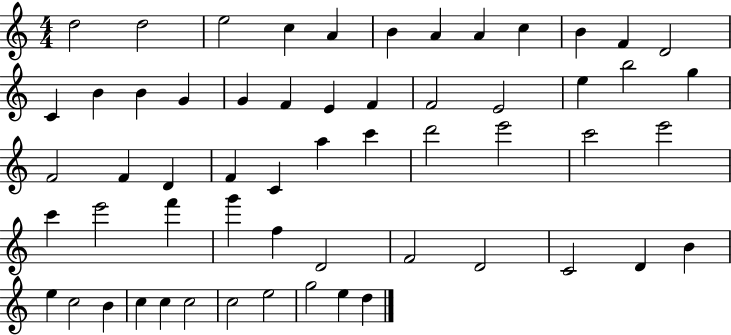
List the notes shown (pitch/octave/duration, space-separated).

D5/h D5/h E5/h C5/q A4/q B4/q A4/q A4/q C5/q B4/q F4/q D4/h C4/q B4/q B4/q G4/q G4/q F4/q E4/q F4/q F4/h E4/h E5/q B5/h G5/q F4/h F4/q D4/q F4/q C4/q A5/q C6/q D6/h E6/h C6/h E6/h C6/q E6/h F6/q G6/q F5/q D4/h F4/h D4/h C4/h D4/q B4/q E5/q C5/h B4/q C5/q C5/q C5/h C5/h E5/h G5/h E5/q D5/q